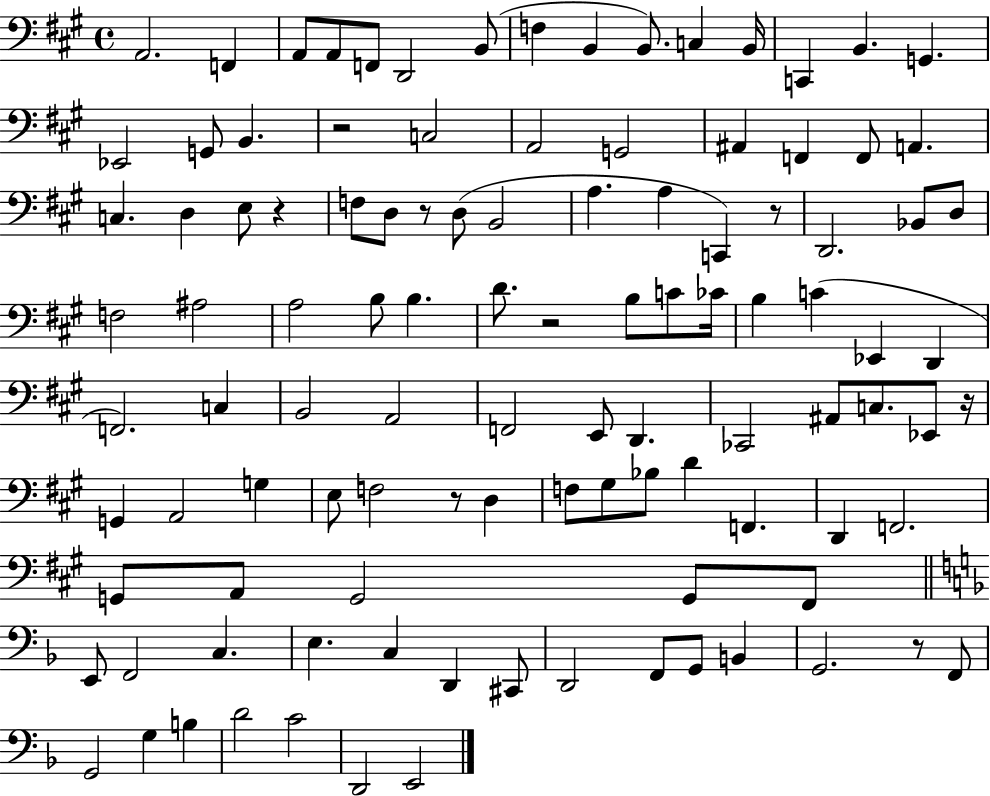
{
  \clef bass
  \time 4/4
  \defaultTimeSignature
  \key a \major
  a,2. f,4 | a,8 a,8 f,8 d,2 b,8( | f4 b,4 b,8.) c4 b,16 | c,4 b,4. g,4. | \break ees,2 g,8 b,4. | r2 c2 | a,2 g,2 | ais,4 f,4 f,8 a,4. | \break c4. d4 e8 r4 | f8 d8 r8 d8( b,2 | a4. a4 c,4) r8 | d,2. bes,8 d8 | \break f2 ais2 | a2 b8 b4. | d'8. r2 b8 c'8 ces'16 | b4 c'4( ees,4 d,4 | \break f,2.) c4 | b,2 a,2 | f,2 e,8 d,4. | ces,2 ais,8 c8. ees,8 r16 | \break g,4 a,2 g4 | e8 f2 r8 d4 | f8 gis8 bes8 d'4 f,4. | d,4 f,2. | \break g,8 a,8 g,2 g,8 fis,8 | \bar "||" \break \key d \minor e,8 f,2 c4. | e4. c4 d,4 cis,8 | d,2 f,8 g,8 b,4 | g,2. r8 f,8 | \break g,2 g4 b4 | d'2 c'2 | d,2 e,2 | \bar "|."
}